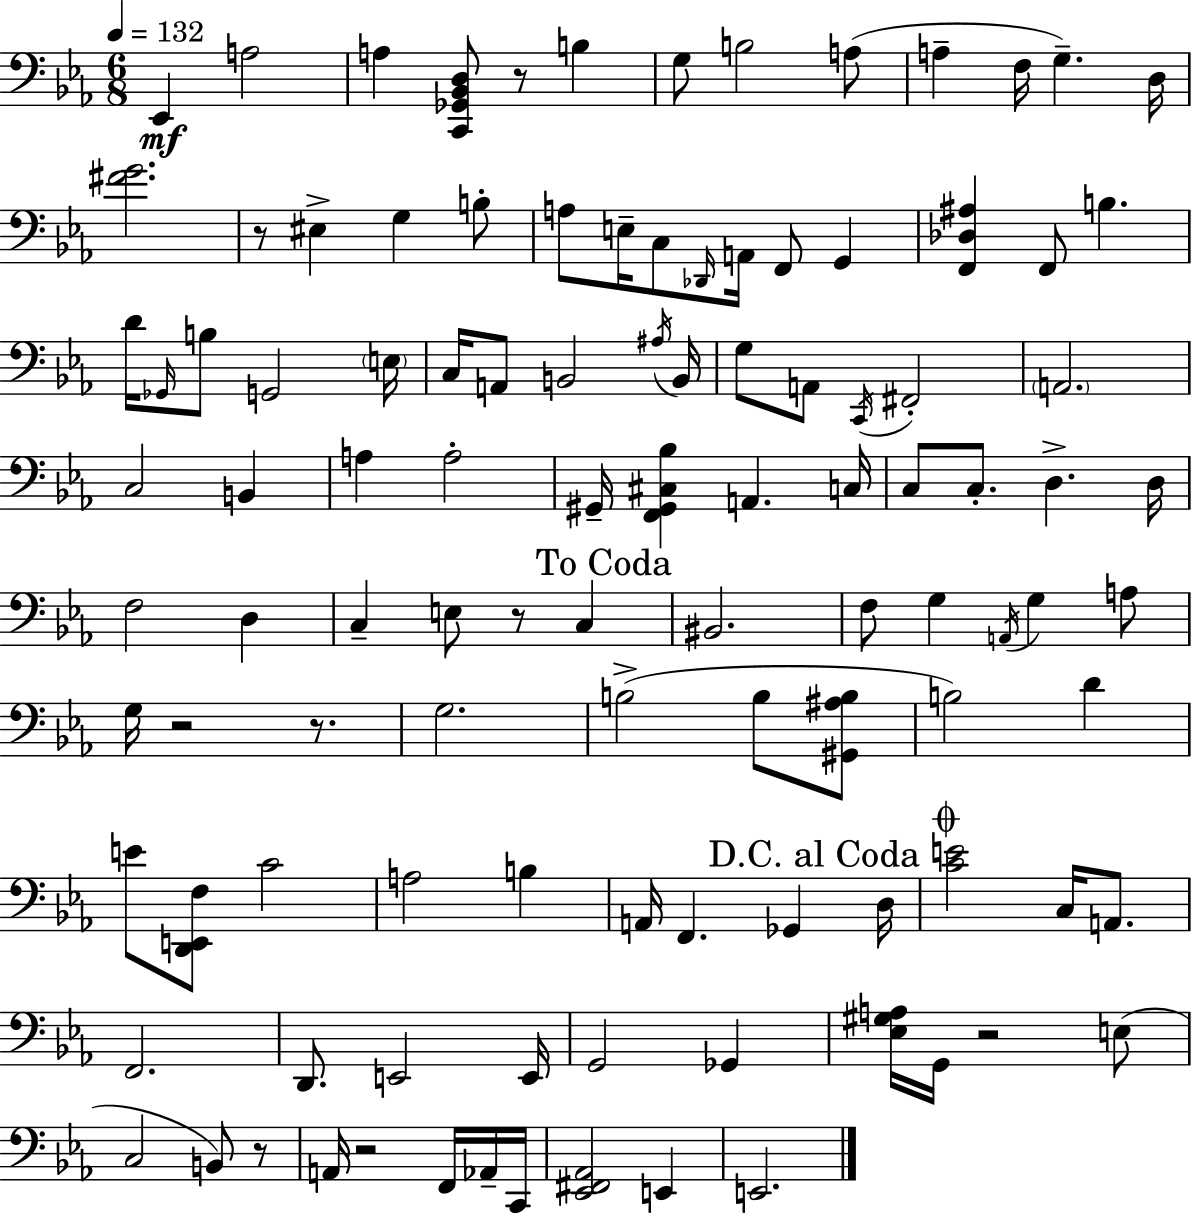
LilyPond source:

{
  \clef bass
  \numericTimeSignature
  \time 6/8
  \key c \minor
  \tempo 4 = 132
  ees,4\mf a2 | a4 <c, ges, bes, d>8 r8 b4 | g8 b2 a8( | a4-- f16 g4.--) d16 | \break <fis' g'>2. | r8 eis4-> g4 b8-. | a8 e16-- c8 \grace { des,16 } a,16 f,8 g,4 | <f, des ais>4 f,8 b4. | \break d'16 \grace { ges,16 } b8 g,2 \parenthesize e16 | c16 a,8 b,2 \acciaccatura { ais16 } b,16 | g8 a,8 \acciaccatura { c,16 } fis,2-. | \parenthesize a,2. | \break c2 b,4 | a4 a2-. | gis,16-- <f, gis, cis bes>4 a,4. c16 | c8 c8.-. d4.-> d16 | \break f2 d4 | c4-- e8 r8 c4 | \once \override Score.RehearsalMark.break-visibility = #begin-of-line-invisible \once \override Score.RehearsalMark.self-alignment-X = #RIGHT \mark "To Coda" bis,2. | f8 g4 \acciaccatura { a,16 } g4 a8 | \break g16 r2 r8. | g2. | b2->( b8 <gis, ais b>8 | b2) d'4 | \break e'8 <d, e, f>8 c'2 | a2 b4 | a,16 f,4. ges,4 d16 | \once \override Score.RehearsalMark.break-visibility = #begin-of-line-invisible \once \override Score.RehearsalMark.self-alignment-X = #RIGHT \mark "D.C. al Coda" <>^\markup { \musicglyph "scripts.coda" } <c' e'>2 c16 a,8. | \break f,2. | d,8. e,2 e,16 | g,2 ges,4 | <ees gis a>16 g,16 r2 e8( | \break c2 b,8) r8 | a,16 r2 f,16 aes,16-- c,16 | <ees, fis, aes,>2 e,4 | e,2. | \break \bar "|."
}